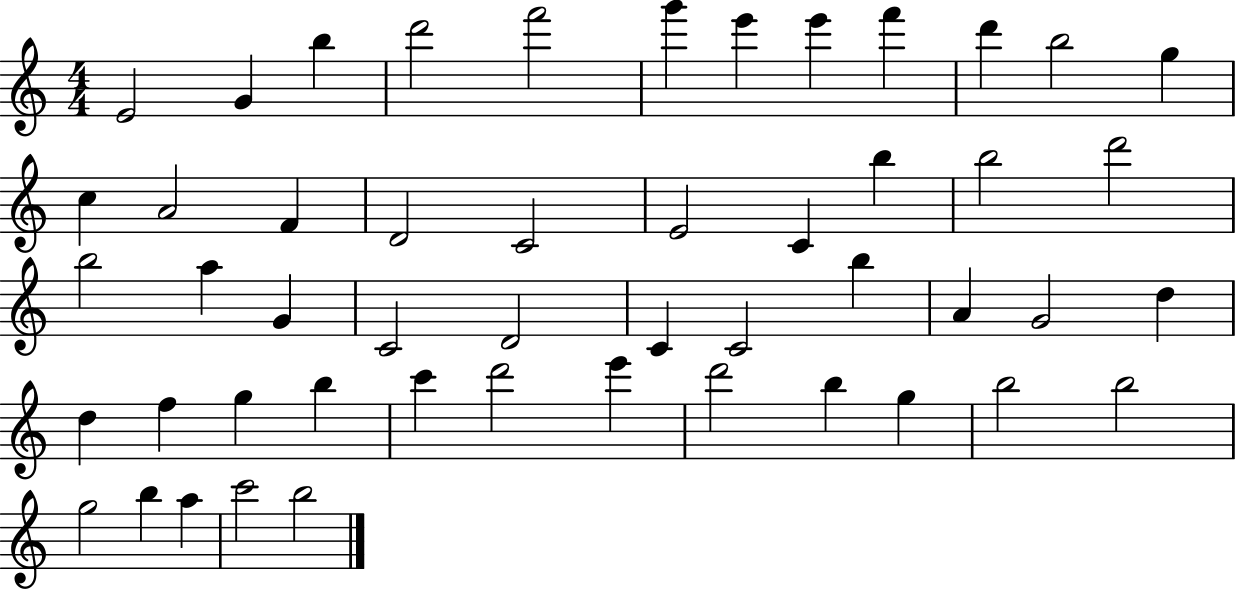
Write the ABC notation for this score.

X:1
T:
M:4/4
L:1/8
K:C
E4 G2 b2 | d'4 f'4 | g'2 e'2 e'2 f'2 | d'2 b4 g2 |
c2 A4 F2 | D4 C4 | E4 C2 b2 | b4 d'4 |
b4 a2 G2 | C4 D4 | C2 C4 b2 | A2 G4 d2 |
d2 f2 g2 b2 | c'2 d'4 e'2 | d'4 b2 g2 | b4 b4 |
g4 b2 a2 | c'4 b4 |]